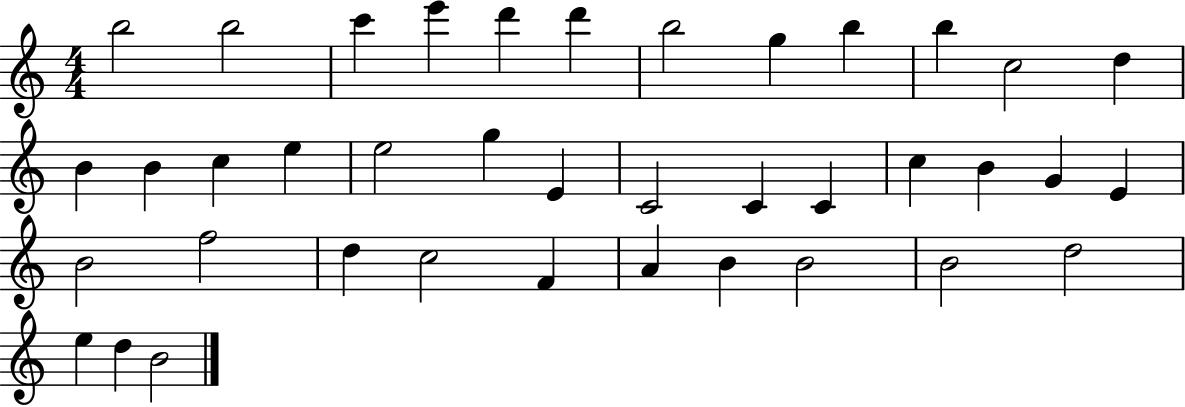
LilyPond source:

{
  \clef treble
  \numericTimeSignature
  \time 4/4
  \key c \major
  b''2 b''2 | c'''4 e'''4 d'''4 d'''4 | b''2 g''4 b''4 | b''4 c''2 d''4 | \break b'4 b'4 c''4 e''4 | e''2 g''4 e'4 | c'2 c'4 c'4 | c''4 b'4 g'4 e'4 | \break b'2 f''2 | d''4 c''2 f'4 | a'4 b'4 b'2 | b'2 d''2 | \break e''4 d''4 b'2 | \bar "|."
}